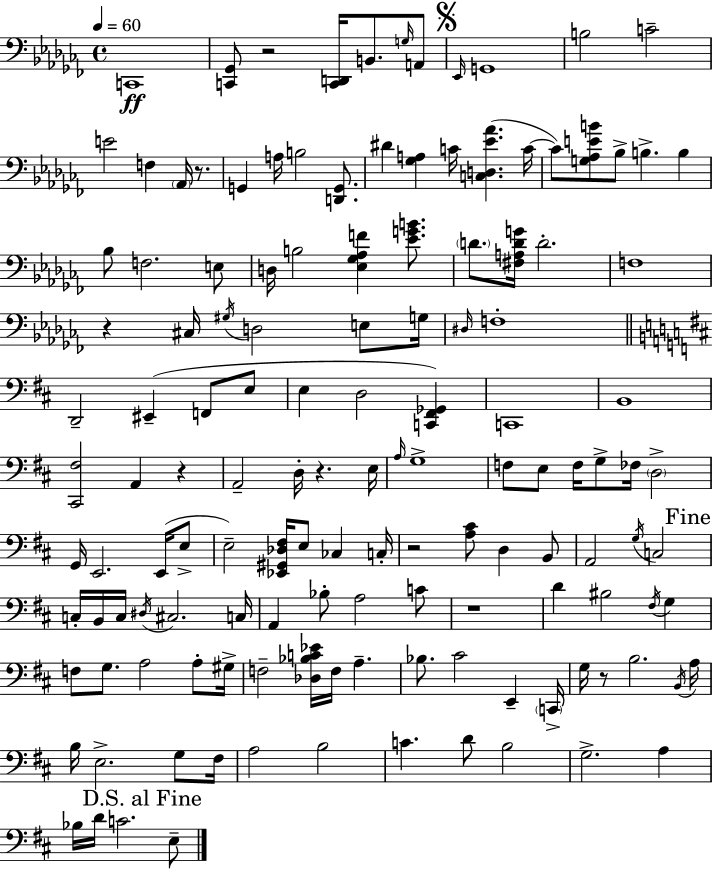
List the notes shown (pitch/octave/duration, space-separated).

C2/w [C2,Gb2]/e R/h [C2,D2]/s B2/e. {G3/s} A2/e {Eb2/s} G2/w B3/h C4/h E4/h F3/q Ab2/s R/e. G2/q A3/s B3/h [D2,G2]/e. D#4/q [Gb3,A3]/q C4/s [C3,D3,Eb4,Ab4]/q. C4/s C4/e [G3,Ab3,E4,B4]/e Bb3/e B3/q. B3/q Bb3/e F3/h. E3/e D3/s B3/h [Eb3,Gb3,Ab3,F4]/q [Eb4,G4,B4]/e. D4/e. [F#3,A3,D4,G4]/s D4/h. F3/w R/q C#3/s {G#3/s} D3/h E3/e G3/s {D#3/s} F3/w D2/h E#2/q F2/e E3/e E3/q D3/h [C2,F#2,Gb2]/q C2/w B2/w [C#2,F#3]/h A2/q R/q A2/h D3/s R/q. E3/s {A3/s} G3/w F3/e E3/e F3/s G3/e Fb3/s D3/h G2/s E2/h. E2/s E3/e E3/h [Eb2,G#2,Db3,F#3]/s E3/e Cb3/q C3/s R/h [A3,C#4]/e D3/q B2/e A2/h {G3/s} C3/h C3/s B2/s C3/s {D#3/s} C#3/h. C3/s A2/q Bb3/e A3/h C4/e R/w D4/q B#3/h {F#3/s} G3/q F3/e G3/e. A3/h A3/e G#3/s F3/h [Db3,Bb3,C4,Eb4]/s F3/s A3/q. Bb3/e. C#4/h E2/q C2/s G3/s R/e B3/h. {B2/s} A3/s B3/s E3/h. G3/e F#3/s A3/h B3/h C4/q. D4/e B3/h G3/h. A3/q Bb3/s D4/s C4/h. E3/e